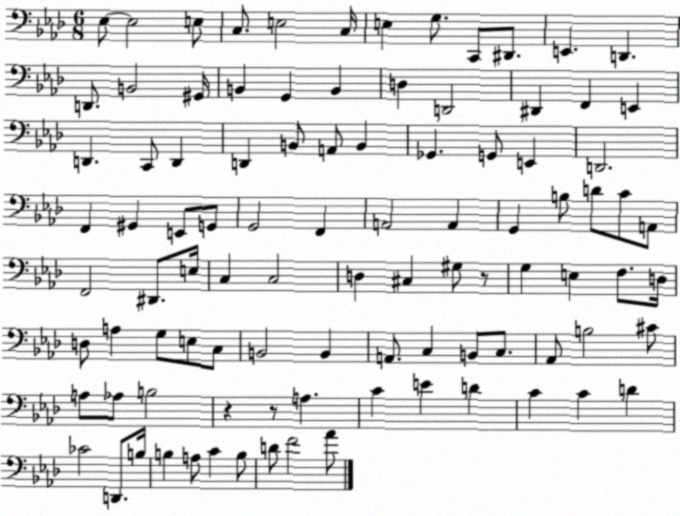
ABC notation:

X:1
T:
M:6/8
L:1/8
K:Ab clef=bass
E,- E,4 =E, | C,3/2 =E,4 C,/2 | =E,2 G,3/2 C,, ^D,,3/2 | =E,,3 =D,,3 |
=D,,3/2 =B,,4 ^G,,/2 | =B,,2 G,,2 =B,,2 | =D,2 =D,,4 | ^D,,2 F,,2 =E,,2 |
=D,,3 C,, =D,,2 | =D,,2 =B,, =A,, =B,,2 | _G,,3 =G,, =E,,2 | =D,,6 |
F,,2 ^G,,2 =E,, =G,, | G,,4 F,,2 | =A,,4 =A,,2 | G,,2 =B, =D C =A,, |
F,,4 ^D,,3/2 =E,/2 | C,2 C,4 | =D,2 ^C,2 ^G, z | G,2 =E,2 F,3/2 =D,/2 |
=D, =A,2 G, =E, C, | =B,,4 =B,,2 | =A,,3/2 C,2 =B,, C,3/2 | A,, =B,4 ^C |
=A, _A, =B,4 | z2 z =A,3 | C2 =E2 =D2 | C2 C2 =D2 |
_C4 =D,,3/2 =B,/2 | =B,2 =A, C2 =B, | =D F4 A |]